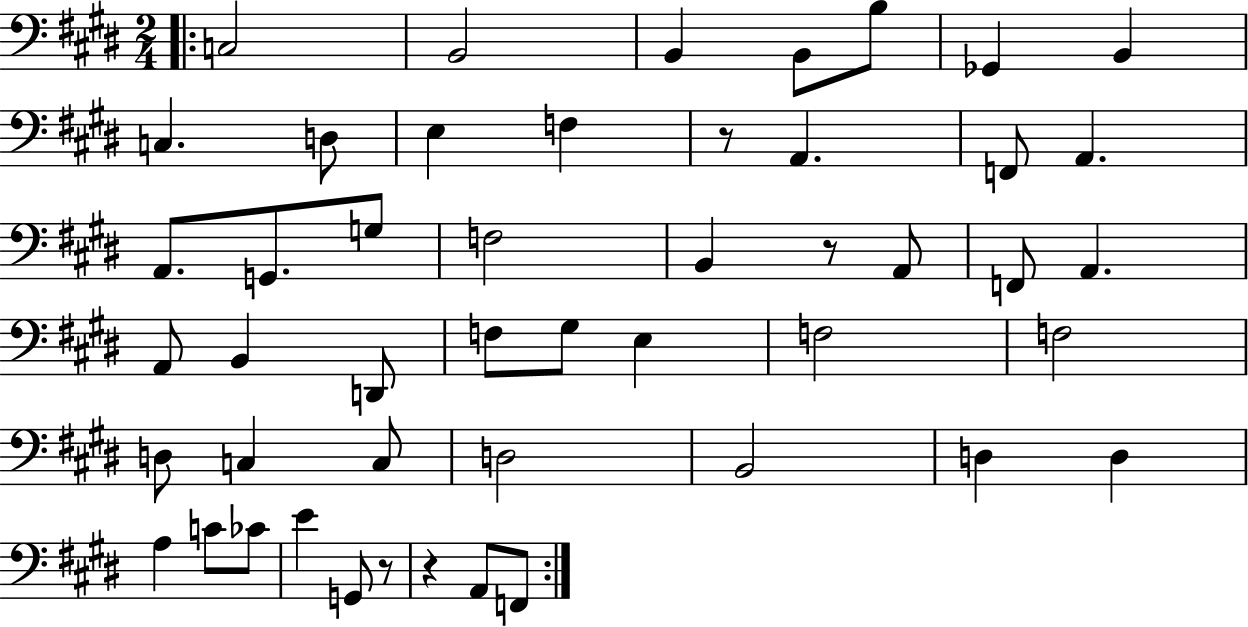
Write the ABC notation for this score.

X:1
T:
M:2/4
L:1/8
K:E clef=bass
|: =C,4 | B,,4 | B,,2 B,, B, | _G,,2 B,,2 |
=C,3 =D, | E,2 =F,2 | z A,,3 | =F,, A,,3 |
A,,3/2 =G,,3/2 =G, | =F,4 | B,,2 z A,, | =F,, A,,3 |
A,, B,,2 =D,, | =F, G, E,2 | =F,4 | =F,4 |
=D, =C,2 =C, | =D,4 | B,,4 | =D,2 =D,2 |
A,2 =C _C | E2 =G,, z | z2 A,, =F,, :|